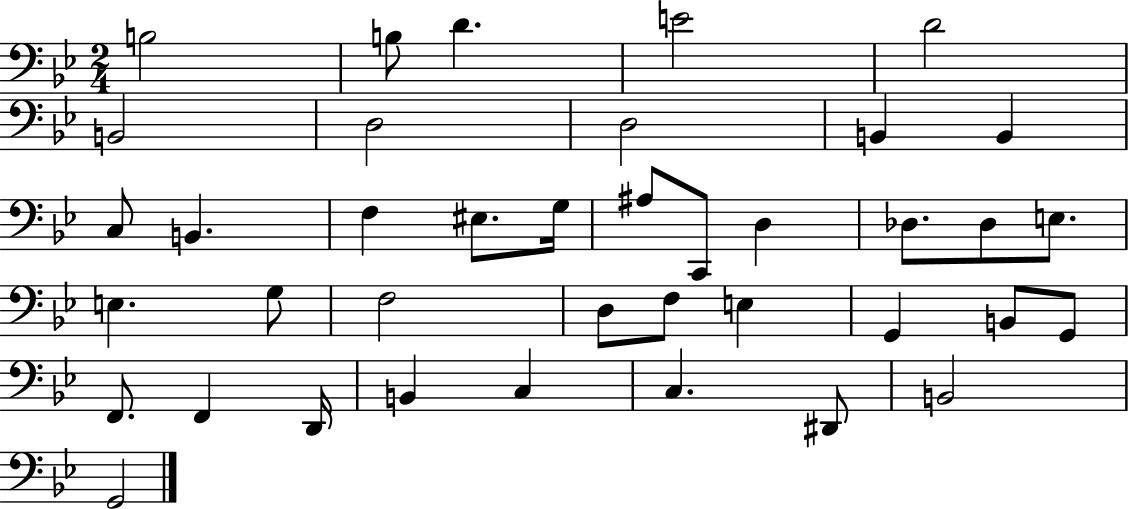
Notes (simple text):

B3/h B3/e D4/q. E4/h D4/h B2/h D3/h D3/h B2/q B2/q C3/e B2/q. F3/q E#3/e. G3/s A#3/e C2/e D3/q Db3/e. Db3/e E3/e. E3/q. G3/e F3/h D3/e F3/e E3/q G2/q B2/e G2/e F2/e. F2/q D2/s B2/q C3/q C3/q. D#2/e B2/h G2/h